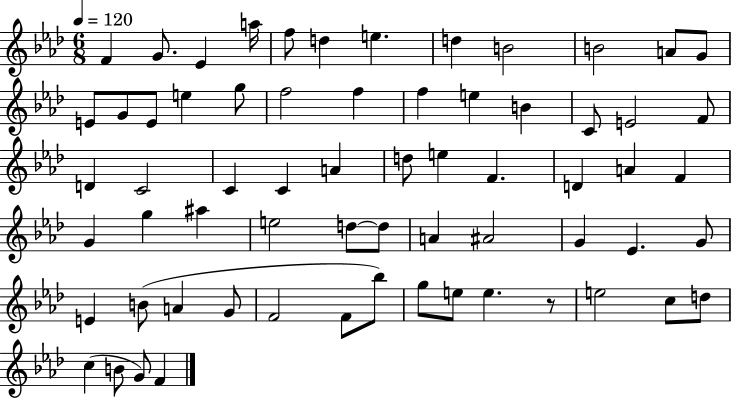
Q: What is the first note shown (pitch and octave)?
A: F4